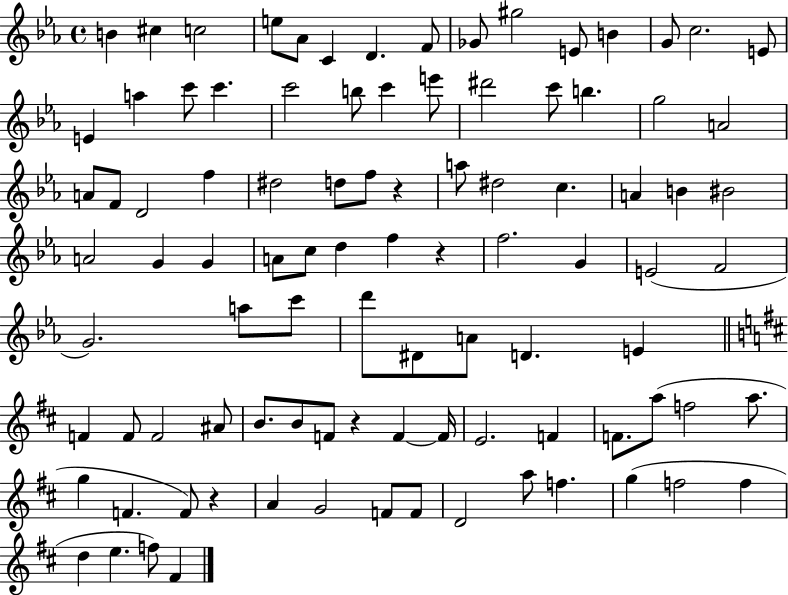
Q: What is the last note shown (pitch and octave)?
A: F#4